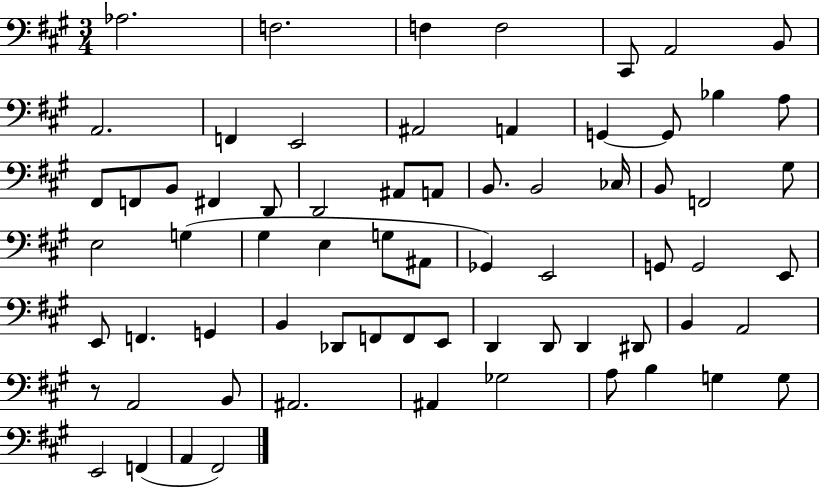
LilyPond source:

{
  \clef bass
  \numericTimeSignature
  \time 3/4
  \key a \major
  aes2. | f2. | f4 f2 | cis,8 a,2 b,8 | \break a,2. | f,4 e,2 | ais,2 a,4 | g,4~ g,8 bes4 a8 | \break fis,8 f,8 b,8 fis,4 d,8 | d,2 ais,8 a,8 | b,8. b,2 ces16 | b,8 f,2 gis8 | \break e2 g4( | gis4 e4 g8 ais,8 | ges,4) e,2 | g,8 g,2 e,8 | \break e,8 f,4. g,4 | b,4 des,8 f,8 f,8 e,8 | d,4 d,8 d,4 dis,8 | b,4 a,2 | \break r8 a,2 b,8 | ais,2. | ais,4 ges2 | a8 b4 g4 g8 | \break e,2 f,4( | a,4 fis,2) | \bar "|."
}